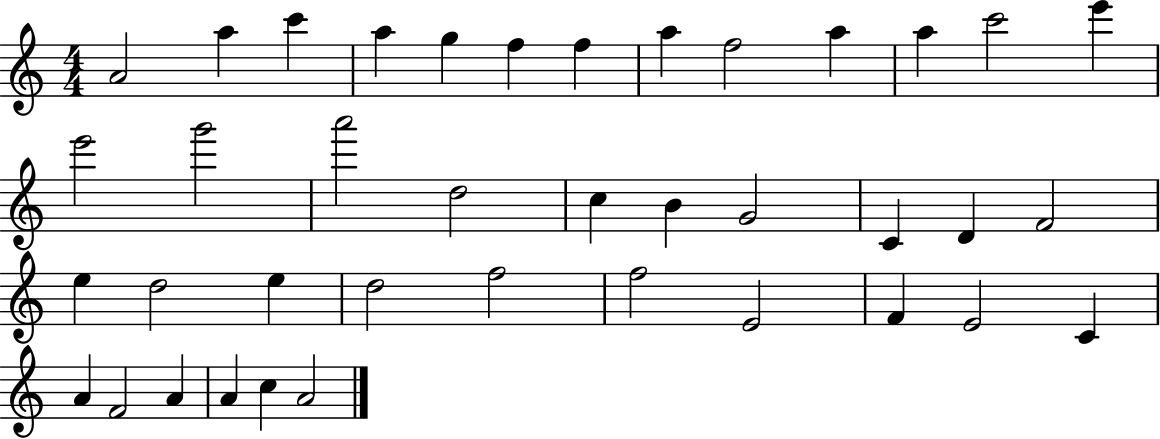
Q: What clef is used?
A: treble